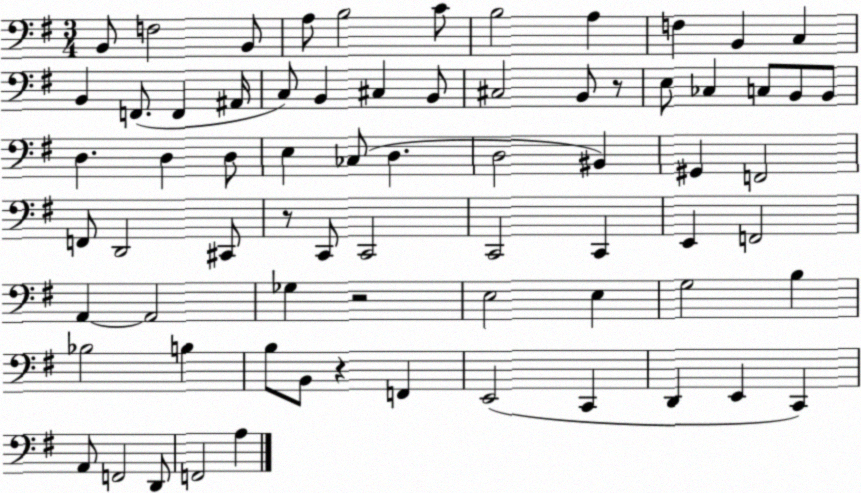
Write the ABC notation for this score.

X:1
T:
M:3/4
L:1/8
K:G clef=bass
B,, =F,4 B,, | A, B,4 C | B,4 A,2 | =F,2 B,,2 C,2 |
B,,2 (=F,,3/2 =F,,2 ^A,,/2 | C,) B,,2 ^C,2 B,, | ^C,4 B,, z | E, _C,2 =C, B,, B,, |
D,3 D,2 D, | E,2 (_C, D,3 | D,4 ^B,,2) | ^G,,2 =F,,4 |
=F,, D,,4 ^C,, | z C,, C,,4 | C,,4 C,,2 | E,,2 =F,,4 |
A,,2- A,,4 | _G,2 z4 | E,4 E,2 | G,4 B,2 |
_B,4 =B,2 | B, B,, z2 =F,,2 | (E,,4 C,,2 | D,,2 E,,2 C,,2) |
A,, =F,,4 D,, | =F,,4 A,2 |]